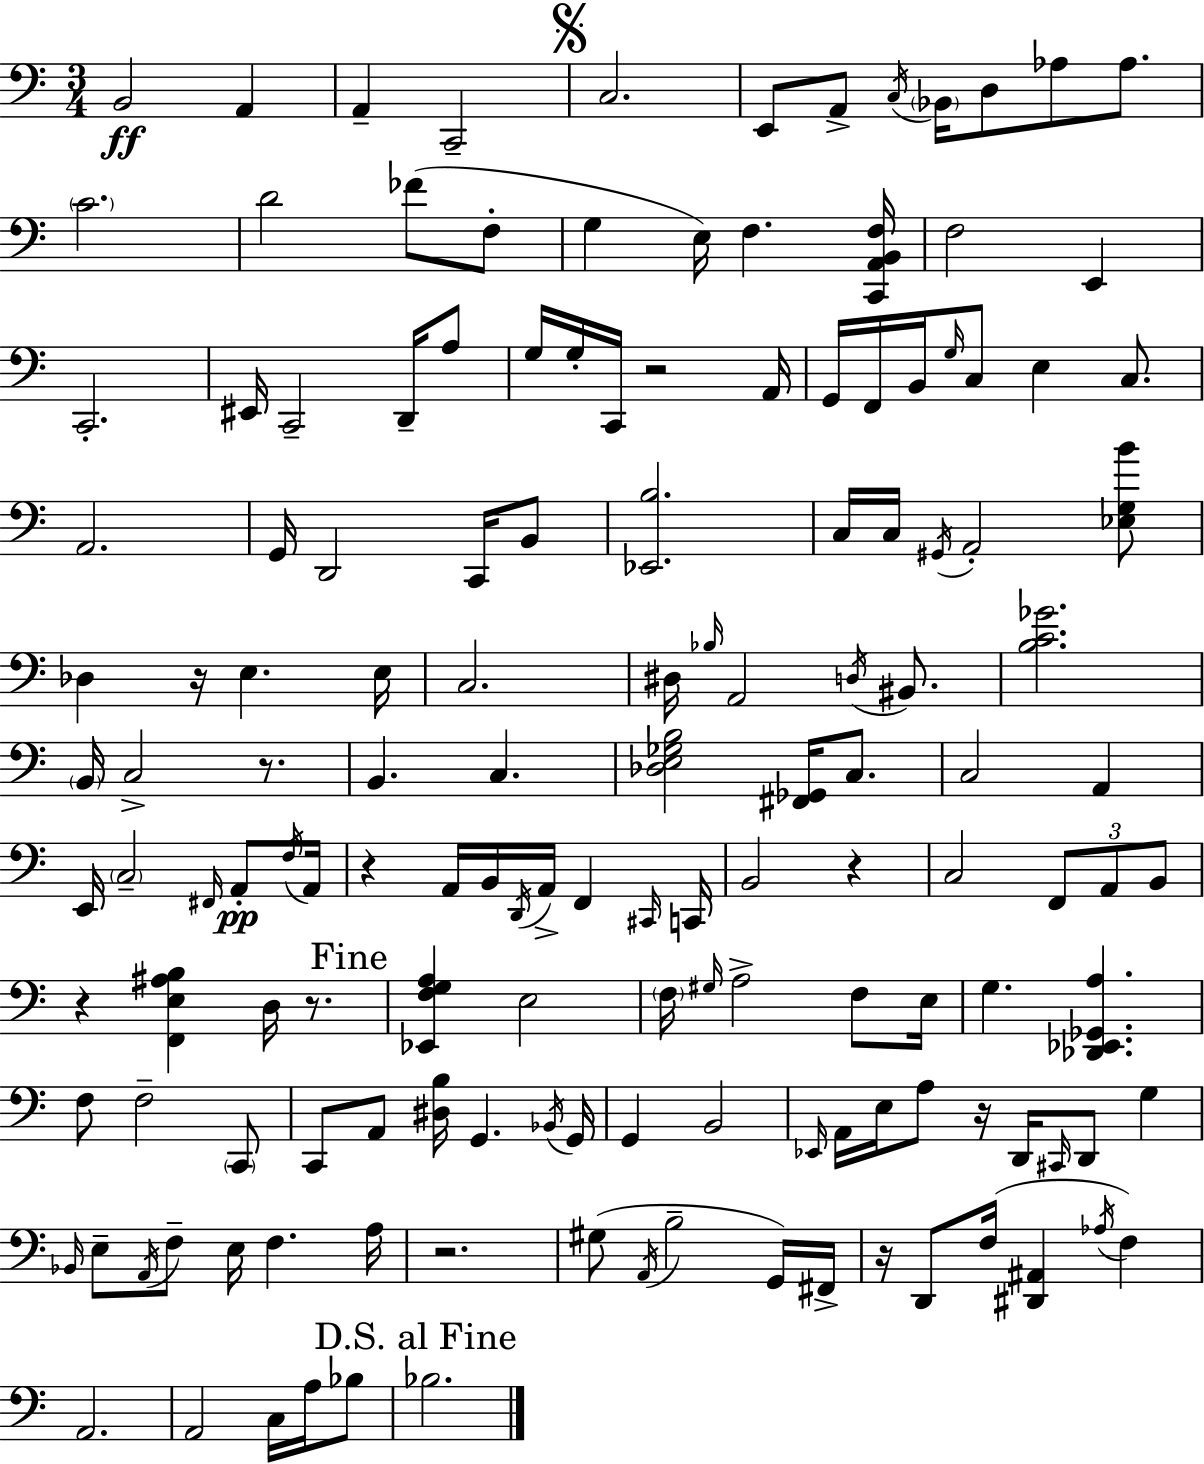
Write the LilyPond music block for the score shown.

{
  \clef bass
  \numericTimeSignature
  \time 3/4
  \key a \minor
  b,2\ff a,4 | a,4-- c,2-- | \mark \markup { \musicglyph "scripts.segno" } c2. | e,8 a,8-> \acciaccatura { c16 } \parenthesize bes,16 d8 aes8 aes8. | \break \parenthesize c'2. | d'2 fes'8( f8-. | g4 e16) f4. <c, a, b, f>16 | f2 e,4 | \break c,2.-. | eis,16 c,2-- d,16-- a8 | g16 g16-. c,16 r2 a,16 | g,16 f,16 b,16 \grace { g16 } c8 e4 c8. | \break a,2. | g,16 d,2 c,16 b,8 | <ees, b>2. | c16 c16 \acciaccatura { gis,16 } a,2-. <ees g b'>8 | \break des4 r16 e4. e16 | c2. | dis16 \grace { bes16 } a,2 \acciaccatura { d16 } bis,8. | <b c' ges'>2. | \break \parenthesize b,16 c2-> r8. | b,4. c4. | <des e ges b>2 <fis, ges,>16 c8. | c2 a,4 | \break e,16 \parenthesize c2-- \grace { fis,16 } a,8-.\pp \acciaccatura { f16 } a,16 | r4 a,16 b,16 \acciaccatura { d,16 } a,16-> f,4 \grace { cis,16 } c,16 | b,2 r4 | c2 \tuplet 3/2 { f,8 a,8 b,8 } | \break r4 <f, e ais b>4 d16 r8. | \once \override Score.RehearsalMark.break-visibility = #begin-of-line-invisible \once \override Score.RehearsalMark.self-alignment-X = #RIGHT \mark "Fine" <ees, f g a>4 e2 | \parenthesize f16 \grace { gis16 } a2-> f8 e16 | g4. <des, ees, ges, a>4. | \break f8 f2-- \parenthesize c,8 | c,8 a,8 <dis b>16 g,4. \acciaccatura { bes,16 } g,16 | g,4 b,2 | \grace { ees,16 } a,16 e16 a8 r16 d,16 \grace { cis,16 } d,8 g4 | \break \grace { bes,16 } e8-- \acciaccatura { a,16 } f8-- e16 f4. a16 | r2. | gis8( \acciaccatura { a,16 } b2-- g,16) fis,16-> | r16 d,8 f16( <dis, ais,>4 \acciaccatura { aes16 }) f4 | \break a,2. | a,2 c16 a16 bes8 | bes2. | \once \override Score.RehearsalMark.break-visibility = #begin-of-line-invisible \once \override Score.RehearsalMark.self-alignment-X = #RIGHT \mark "D.S. al Fine" \bar "|."
}